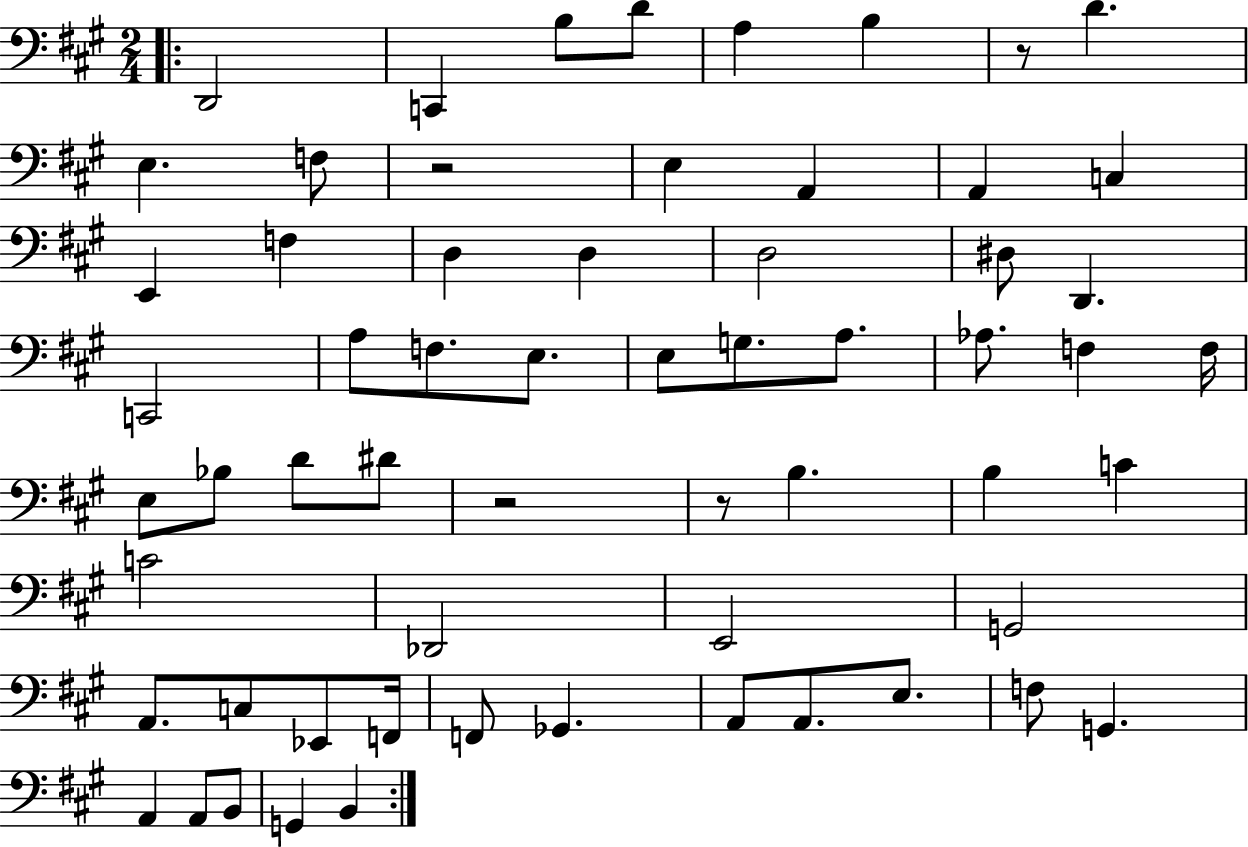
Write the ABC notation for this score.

X:1
T:
M:2/4
L:1/8
K:A clef=bass
|: D,,4 | =C,,2 B, D | A,2 B,2 | z D3 |
E,3 =F, | z4 | E,2 A,,2 | A,,2 =C,2 |
E,,2 =F,2 | D,2 D,2 | D,4 | ^D, =D,,3 |
=C,,4 | A, =F,3/2 E,3/2 | E, =G,3/2 A,3/2 | _A,3/2 =F,2 =F,/2 |
E, _B, D ^D | z4 | z B,3 | B,2 =C2 |
=C4 | _D,,4 | E,,4 | =G,,4 |
A,,3/2 =C, _E,, =F,,/2 | =F,, _G,,3 | A,, A,,3/2 E,3/2 | =F, =G,,3 |
A,,2 A,, B,, | =G,,2 B,,2 :|